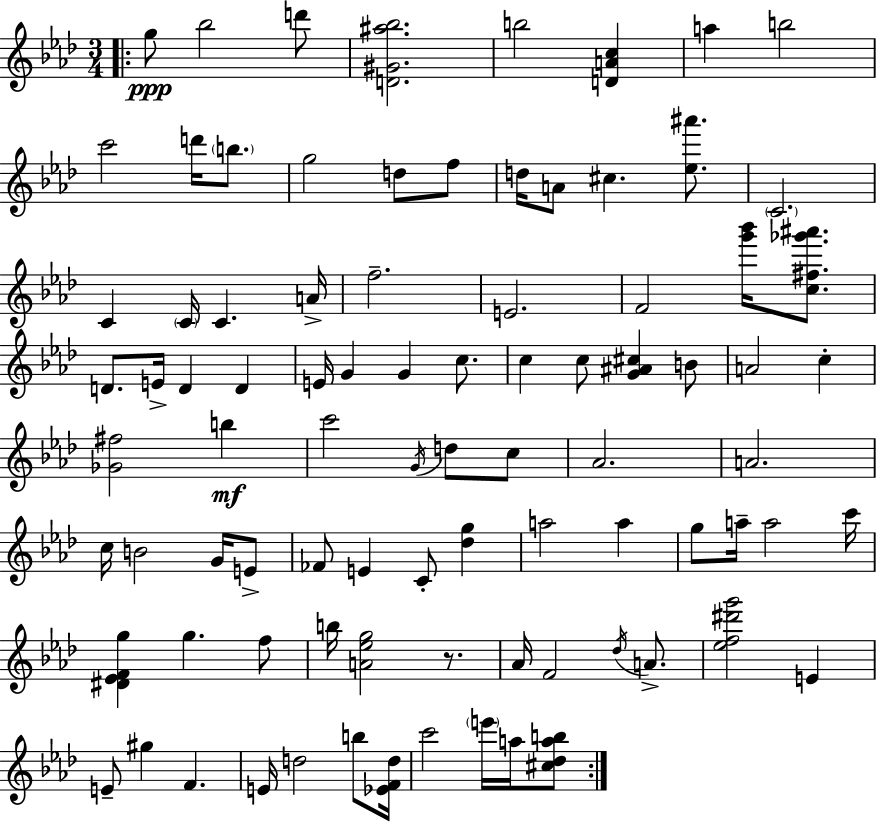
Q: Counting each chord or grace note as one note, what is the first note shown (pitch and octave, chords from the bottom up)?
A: G5